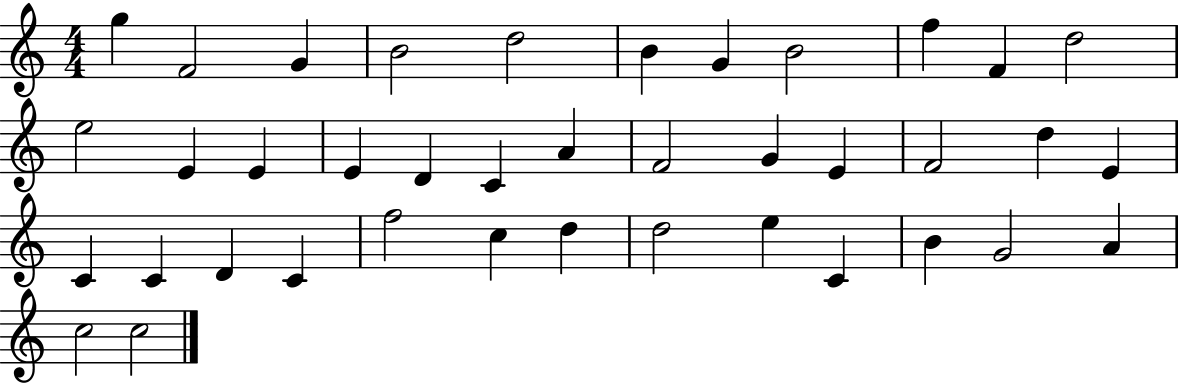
G5/q F4/h G4/q B4/h D5/h B4/q G4/q B4/h F5/q F4/q D5/h E5/h E4/q E4/q E4/q D4/q C4/q A4/q F4/h G4/q E4/q F4/h D5/q E4/q C4/q C4/q D4/q C4/q F5/h C5/q D5/q D5/h E5/q C4/q B4/q G4/h A4/q C5/h C5/h